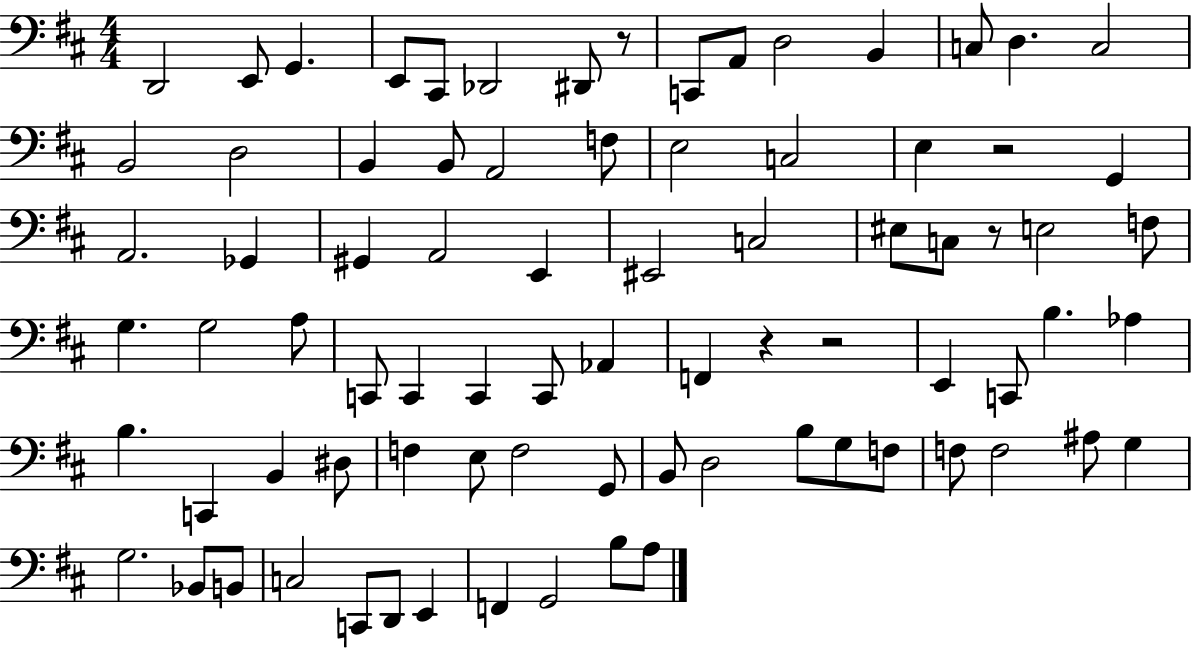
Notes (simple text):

D2/h E2/e G2/q. E2/e C#2/e Db2/h D#2/e R/e C2/e A2/e D3/h B2/q C3/e D3/q. C3/h B2/h D3/h B2/q B2/e A2/h F3/e E3/h C3/h E3/q R/h G2/q A2/h. Gb2/q G#2/q A2/h E2/q E#2/h C3/h E#3/e C3/e R/e E3/h F3/e G3/q. G3/h A3/e C2/e C2/q C2/q C2/e Ab2/q F2/q R/q R/h E2/q C2/e B3/q. Ab3/q B3/q. C2/q B2/q D#3/e F3/q E3/e F3/h G2/e B2/e D3/h B3/e G3/e F3/e F3/e F3/h A#3/e G3/q G3/h. Bb2/e B2/e C3/h C2/e D2/e E2/q F2/q G2/h B3/e A3/e